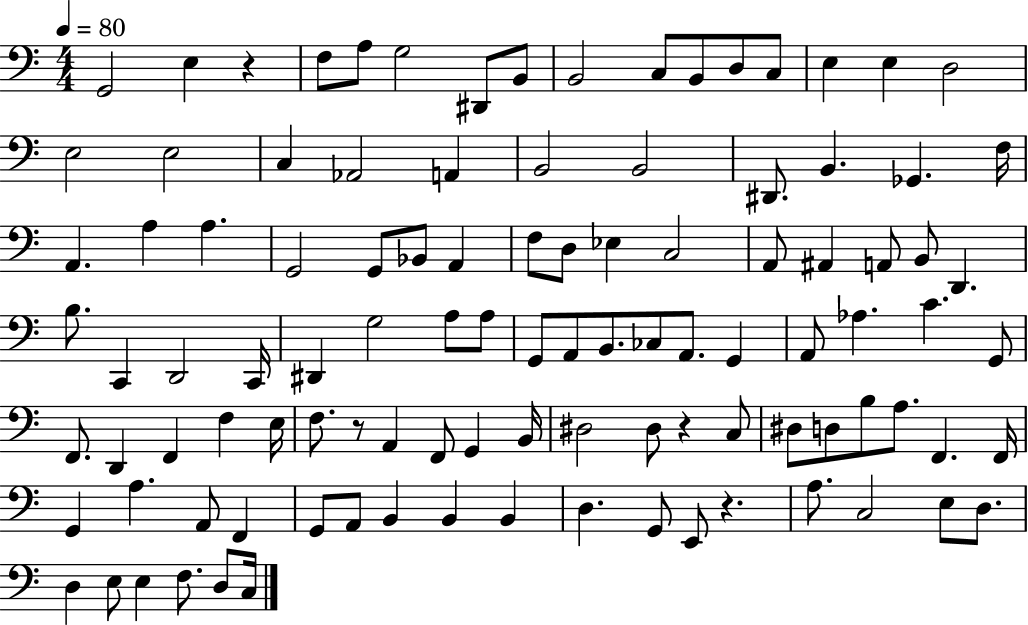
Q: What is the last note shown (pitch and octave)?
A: C3